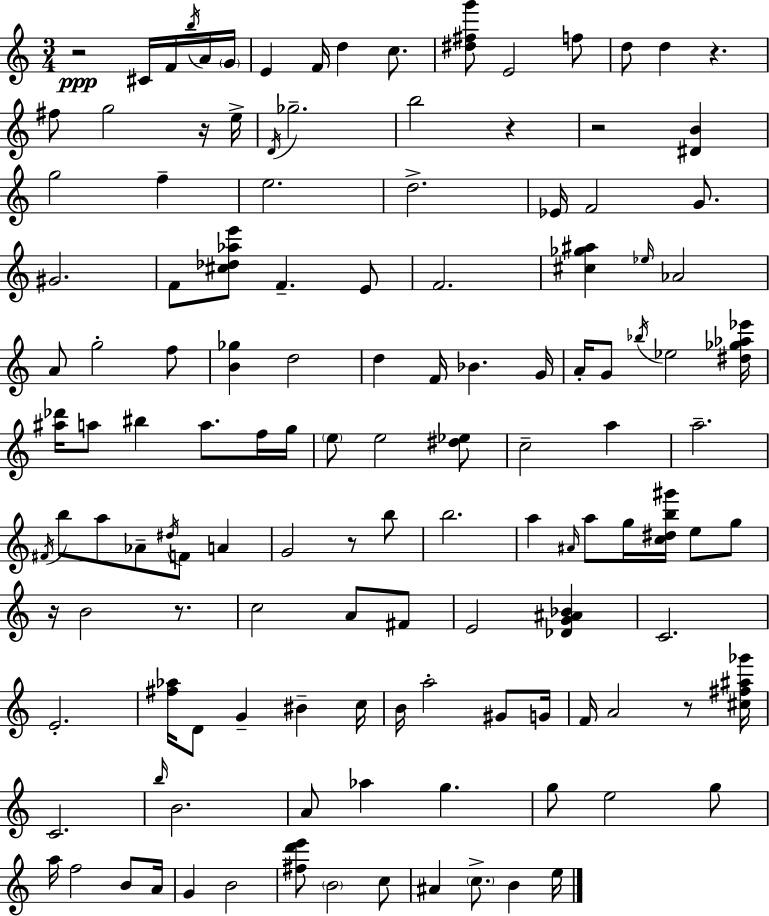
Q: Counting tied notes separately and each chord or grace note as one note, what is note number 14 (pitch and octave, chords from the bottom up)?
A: D5